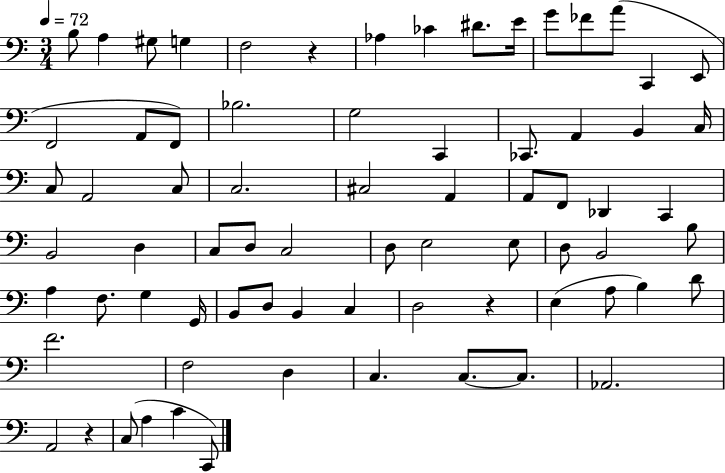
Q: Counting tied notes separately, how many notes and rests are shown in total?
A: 73